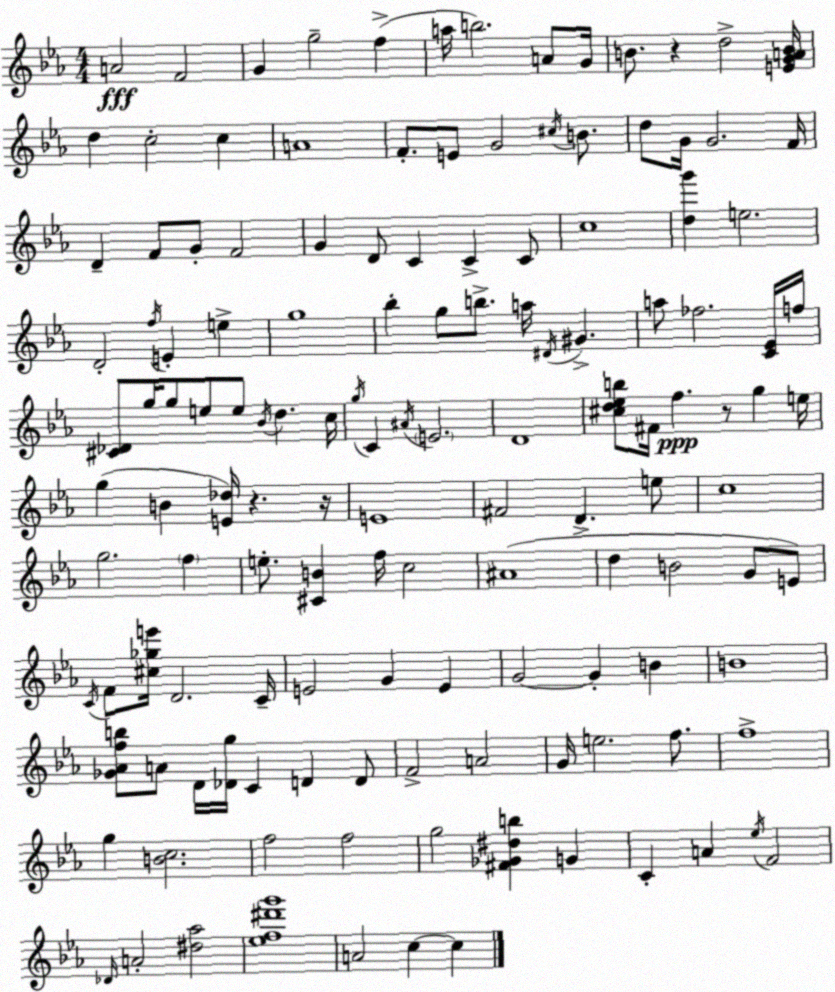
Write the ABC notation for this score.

X:1
T:
M:4/4
L:1/8
K:Cm
!fff!=A4 F4 | G2 !tenuto!g4 (!accent!f2 | =a/2 =b6) =A G/2 | =B3/2 z2 !accent!d4 [=EG=A=B]/2 |
d2 .c4 c2 | =A8 | .F3/2 =E G4 {/^c/2} =B3/2 | d G/2 G6 F/2 |
!tenuto!D2 F .G F4 | G2 D C2 !accent!C2 C | c8 | [dg']2 =e6 |
.D4 {/f/2} .=E2 !accent!=e2 | g8 | .b2 g !accent!=b3/2 =a/2 {/^D/2} !accent!^G3 | =a _f6 [CE]/2 =f/2 |
[^C_D] g/2 g =e =e {/B/2} =d3 =c/2 | {/g/2} C2 {/^A/2} =E6 | D8 | [^cde=b] ^F/2 !ppp!=f3 z g2 =e/2 |
(g2 =B2 [=E_d]/2) z3 z/2 | =E8 | ^F4 !accent!D3 =e | c8 |
g6 f2 | .=e3/2 [^C=B]2 f/2 =c4 | (^A8 | d2 =B4 G =E) |
{/C/2} F [^c_g=e']/2 D6 !tenuto!=C/2 | =E4 G2 =E2 | G4- .G2 =B2 | =B8 |
[_GAf=b] =A D/2 [_D=g]/2 C2 =D2 =D | !accent!F4 =A4 | G/2 =e6 f3/2 | !accent!f8 |
g2 [=Bc]6 | f4 f4 | g4 [^F_G^d=b]2 =G2 | .C2 =A2 {/e/2} F4 |
{_D/2} .=A4 [^d_a]4 | [ef^d'g']8 | =A4 c2- c2 |]